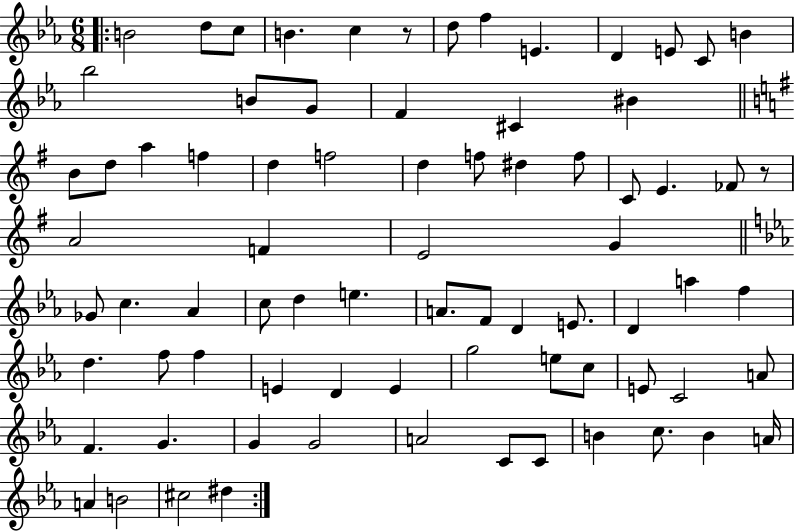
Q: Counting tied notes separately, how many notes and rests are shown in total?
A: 77